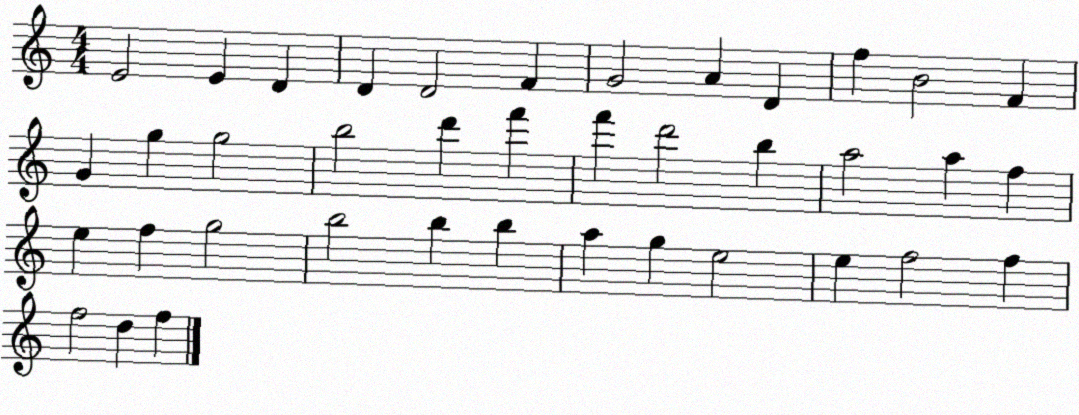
X:1
T:
M:4/4
L:1/8
K:C
E4 E2 D2 | D2 D4 F2 | G4 A2 D2 | f2 B4 F2 |
G2 g2 g4 | b4 d'2 f'2 | f'2 d'4 b2 | a4 a2 f2 |
e2 f2 g4 | b4 b2 b2 | a2 g2 e4 | e2 f4 f2 |
f4 d2 f2 |]